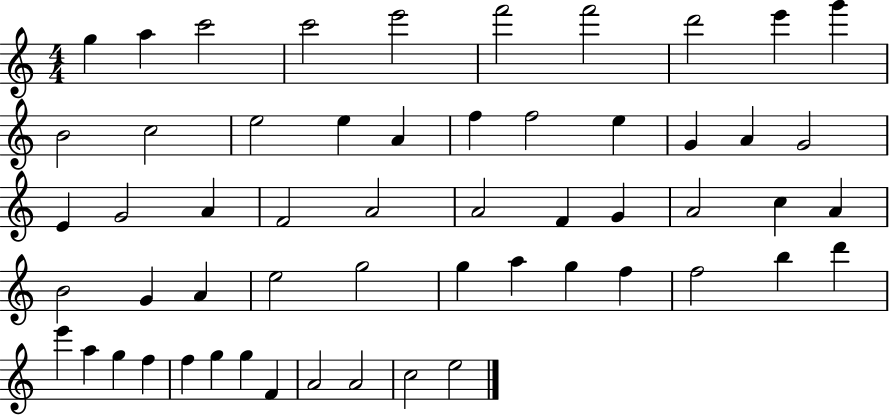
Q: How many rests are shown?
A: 0